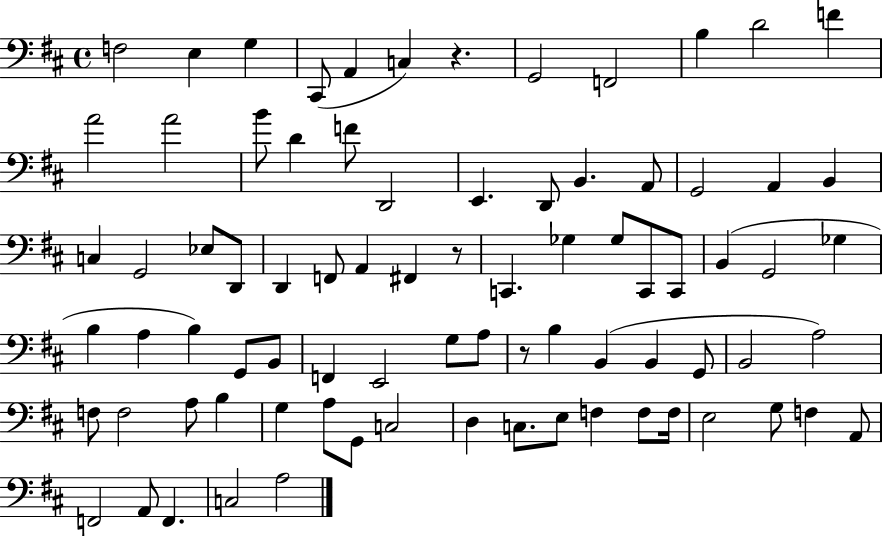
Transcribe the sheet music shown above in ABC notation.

X:1
T:
M:C
L:1/8
K:D clef=bass
=F,4 E,2 G,2 | (C,, A,,2 =C,2) z3 | G,,4 =F,,4 | B,2 D4 =F2 |
A4 A4 | B D2 =F D,,4 | E,,3 D,, B,,3 A,, | G,,4 A,,2 B,,2 |
=C,2 G,,4 _E, D,, | D,,2 =F,, A,,2 ^F,,2 z | =C,,3 _G,2 _G, =C,, =C,, | (B,,2 G,,4 _G,2 |
B,2 A,2 B,2) G,, B,, | =F,,2 E,,4 G, A, | z B,2 (B,,2 B,,2 G,, | B,,4 A,4) |
=F, =F,4 A, B,2 | G,2 A, G,, =C,4 | D,2 =C,3/2 E, =F,2 =F, =F,/2 | E,4 G, =F,2 A,, |
=F,,4 A,, =F,,3 | =C,4 A,4 |]